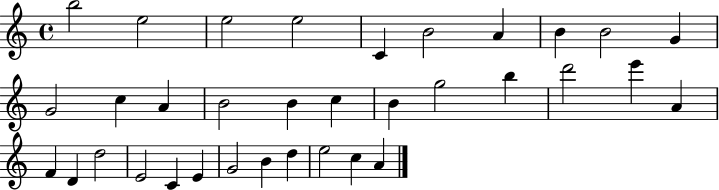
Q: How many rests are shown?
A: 0